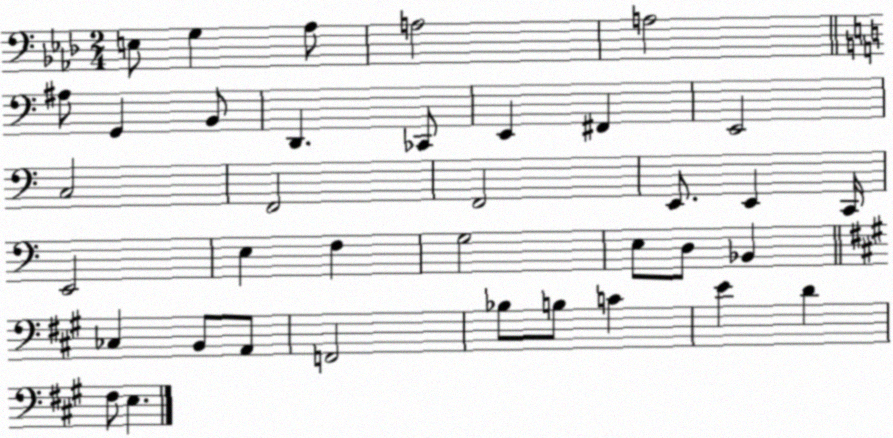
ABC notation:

X:1
T:
M:2/4
L:1/8
K:Ab clef=bass
=E, G,2 A, | =A,4 | =A,4 ||
K:C clef=bass
^A, G,,2 B,, | D,,3 _C,, | E,,2 ^F,,2 | E,,4 |
C,4 | F,,4 | F,,4 | E,,3/2 E,,2 C,,/2 |
E,,4 | E,2 F,2 | G,4 | E, D, _B,,2 ||
K:A clef=bass
_C,2 B,, A,, | =F,,4 | _B, =B, =C2 | E2 D2 |
F, E,3 |]